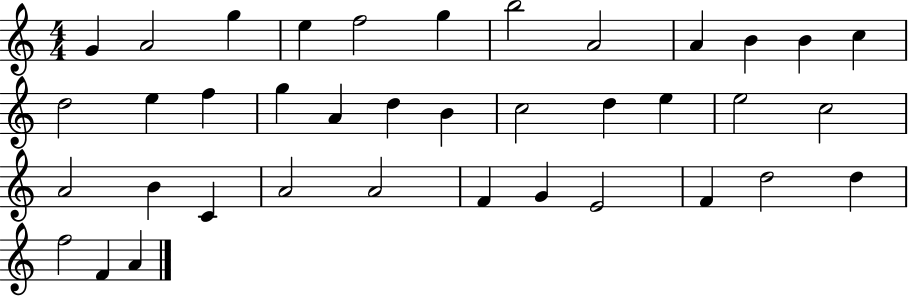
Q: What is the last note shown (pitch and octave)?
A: A4